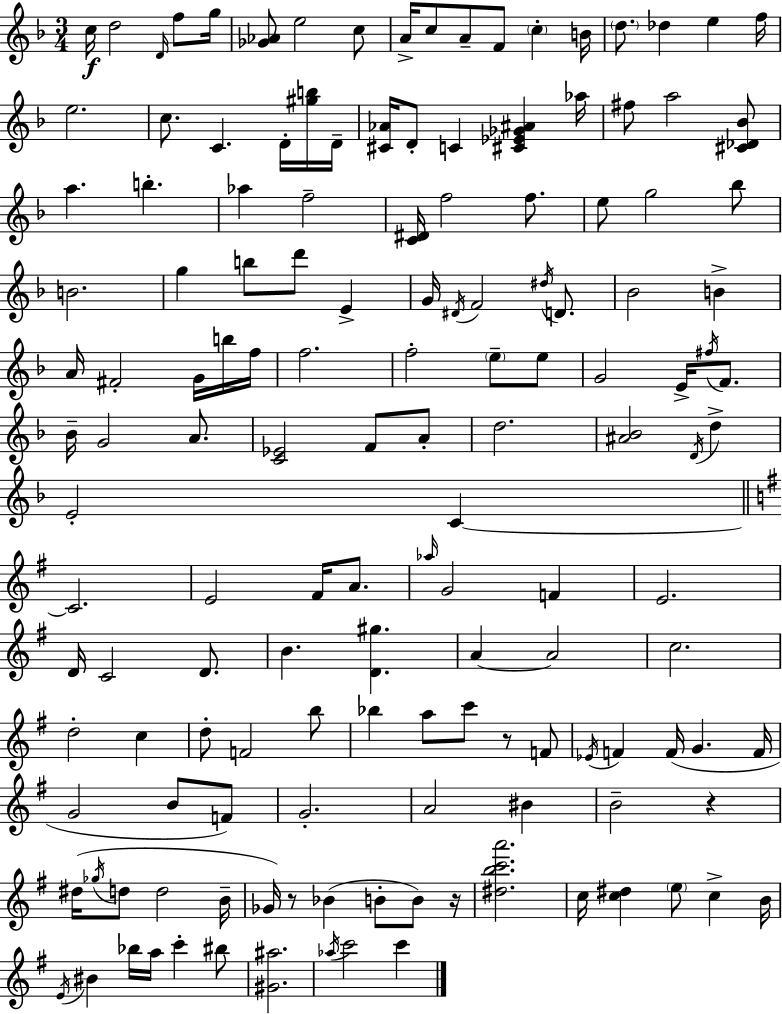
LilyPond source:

{
  \clef treble
  \numericTimeSignature
  \time 3/4
  \key f \major
  c''16\f d''2 \grace { d'16 } f''8 g''16 | <ges' aes'>8 e''2 c''8 | a'16-> c''8 a'8-- f'8 \parenthesize c''4-. b'16 | \parenthesize d''8. des''4 e''4 f''16 | \break e''2. | c''8. c'4. d'16-. <gis'' b''>16 d'16-- | <cis' aes'>16 d'8-. c'4 <cis' ees' ges' ais'>4 aes''16 | fis''8 a''2 <cis' des' bes'>8 | \break a''4. b''4.-. | aes''4 f''2-- | <c' dis'>16 f''2 f''8. | e''8 g''2 bes''8 | \break b'2. | g''4 b''8 d'''8 e'4-> | g'16 \acciaccatura { dis'16 } f'2 \acciaccatura { dis''16 } d'8. | bes'2 b'4-> | \break a'16 fis'2-. g'16 b''16 f''16 | f''2. | f''2-. \parenthesize e''8-- e''8 | g'2 e'16-> \acciaccatura { fis''16 } f'8. | \break bes'16-- g'2 a'8. | <c' ees'>2 f'8 a'8-. | d''2. | <ais' bes'>2 \acciaccatura { d'16 } d''4-> | \break e'2-. c'4~ | \bar "||" \break \key e \minor c'2. | e'2 fis'16 a'8. | \grace { aes''16 } g'2 f'4 | e'2. | \break d'16 c'2 d'8. | b'4. <d' gis''>4. | a'4~ a'2 | c''2. | \break d''2-. c''4 | d''8-. f'2 b''8 | bes''4 a''8 c'''8 r8 f'8 | \acciaccatura { ees'16 } f'4 f'16( g'4. f'16 | \break g'2 b'8 f'8) | g'2.-. | a'2 bis'4 | b'2-- r4 | \break dis''16( \acciaccatura { ges''16 } d''8 d''2 b'16-- | ges'16) r8 bes'4( b'8-. b'8) r16 | <dis'' b'' c''' a'''>2. | c''16 <c'' dis''>4 \parenthesize e''8 c''4-> b'16 | \break \acciaccatura { e'16 } bis'4 bes''16 a''16 c'''4-. bis''8 | <gis' ais''>2. | \acciaccatura { aes''16 } c'''2 c'''4 | \bar "|."
}